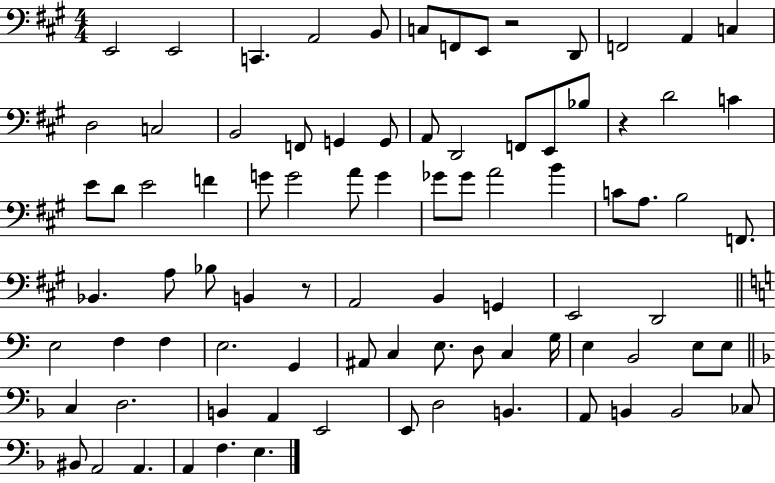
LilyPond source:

{
  \clef bass
  \numericTimeSignature
  \time 4/4
  \key a \major
  e,2 e,2 | c,4. a,2 b,8 | c8 f,8 e,8 r2 d,8 | f,2 a,4 c4 | \break d2 c2 | b,2 f,8 g,4 g,8 | a,8 d,2 f,8 e,8 bes8 | r4 d'2 c'4 | \break e'8 d'8 e'2 f'4 | g'8 g'2 a'8 g'4 | ges'8 ges'8 a'2 b'4 | c'8 a8. b2 f,8. | \break bes,4. a8 bes8 b,4 r8 | a,2 b,4 g,4 | e,2 d,2 | \bar "||" \break \key a \minor e2 f4 f4 | e2. g,4 | ais,8 c4 e8. d8 c4 g16 | e4 b,2 e8 e8 | \break \bar "||" \break \key f \major c4 d2. | b,4 a,4 e,2 | e,8 d2 b,4. | a,8 b,4 b,2 ces8 | \break bis,8 a,2 a,4. | a,4 f4. e4. | \bar "|."
}